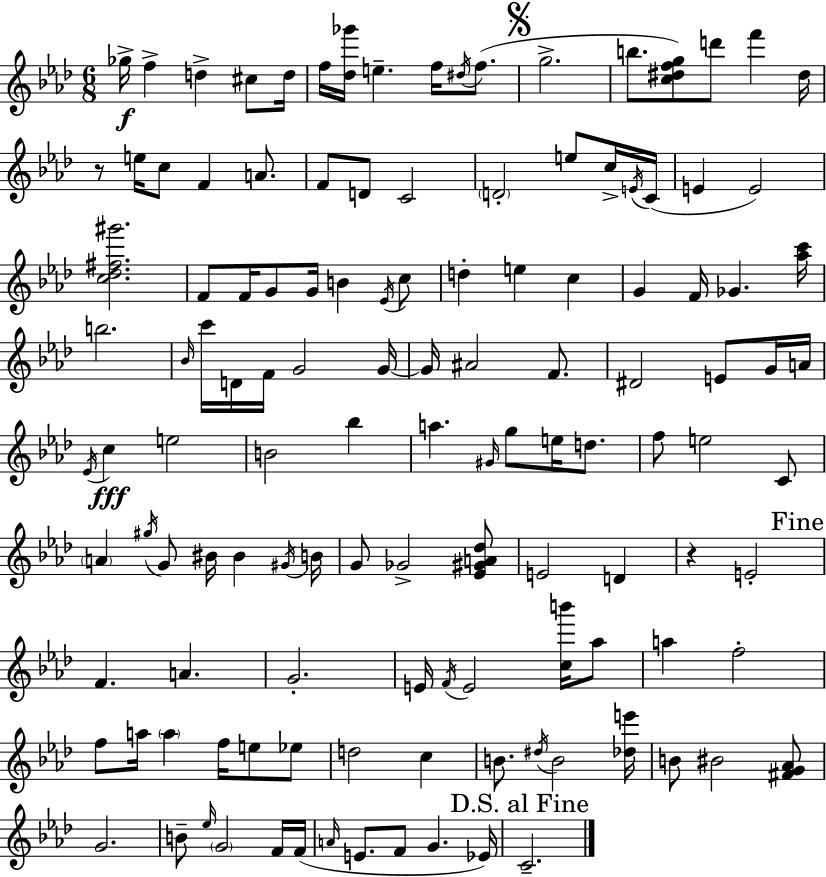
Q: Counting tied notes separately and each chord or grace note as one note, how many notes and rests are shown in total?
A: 125